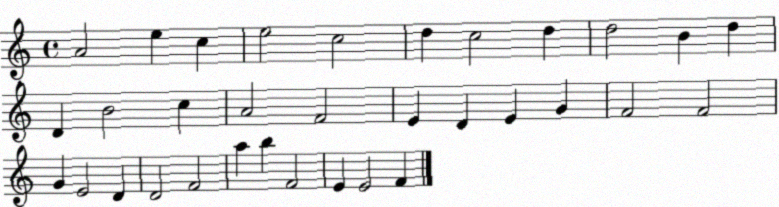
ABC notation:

X:1
T:
M:C
L:1/8
K:C
A4 e2 c2 | e4 c4 | d2 c4 d2 | d4 B2 d2 |
D2 B4 c2 | A4 F4 | E2 D2 E2 G2 | F4 F4 |
G2 E4 D2 | D4 F4 | a2 b2 F4 | E2 E4 F2 |]